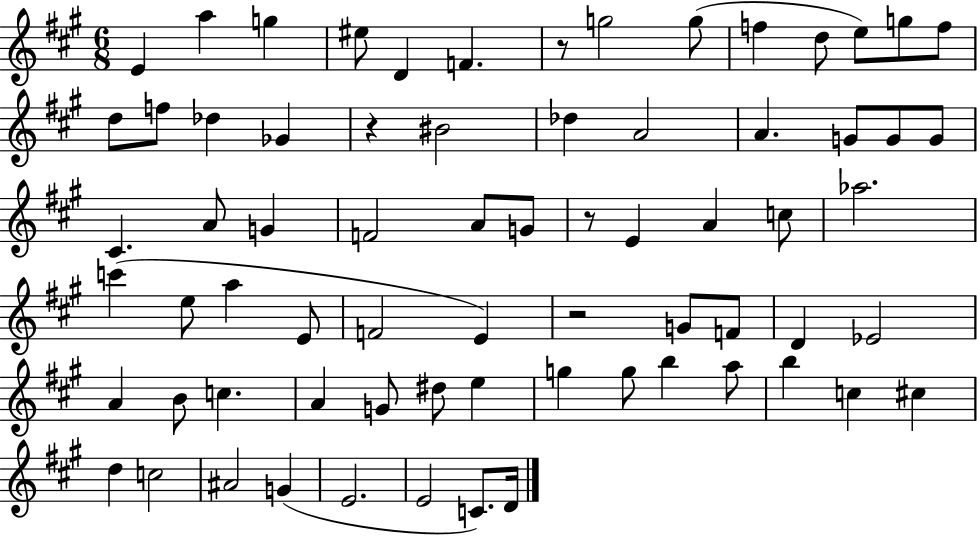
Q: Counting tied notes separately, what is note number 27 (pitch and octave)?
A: G4